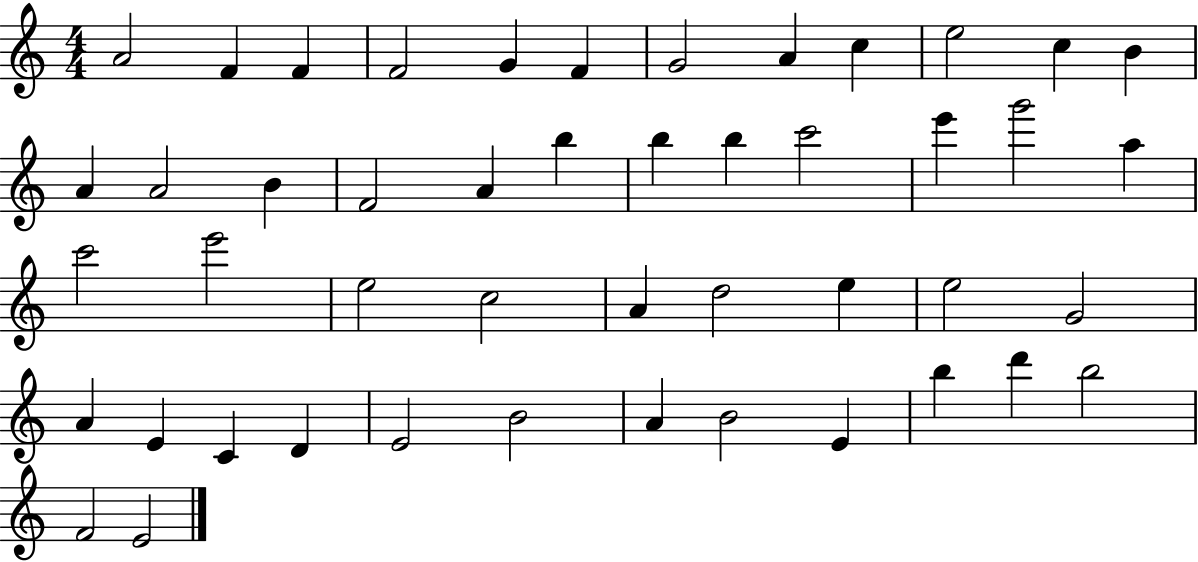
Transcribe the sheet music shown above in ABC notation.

X:1
T:
M:4/4
L:1/8
K:C
A4 F2 F2 | F4 G2 F2 | G4 A2 c2 | e4 c2 B2 |
A2 A4 B2 | F4 A2 b2 | b2 b2 c'4 | e'2 g'4 a2 |
c'4 e'4 | e4 c4 | A2 d4 e2 | e4 G4 |
A2 E2 C2 D2 | E4 B4 | A2 B4 E2 | b2 d'2 b4 |
F4 E4 |]